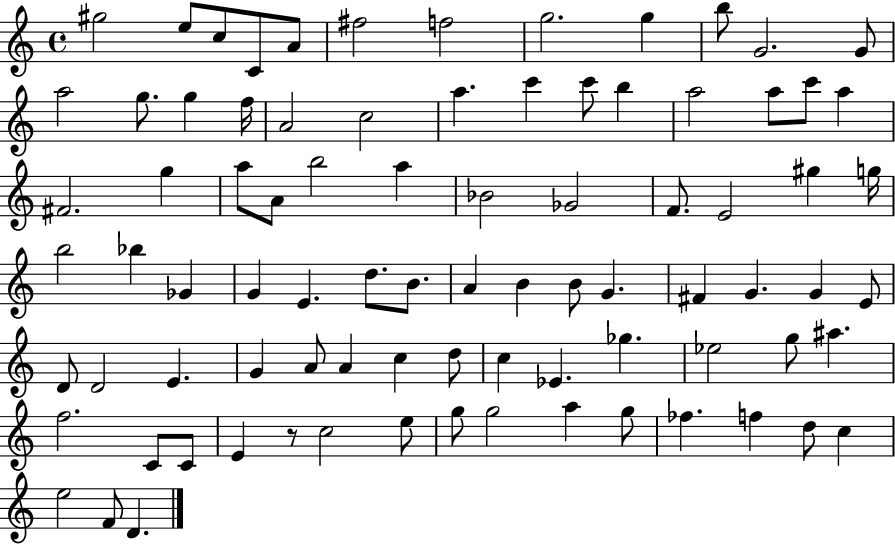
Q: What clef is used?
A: treble